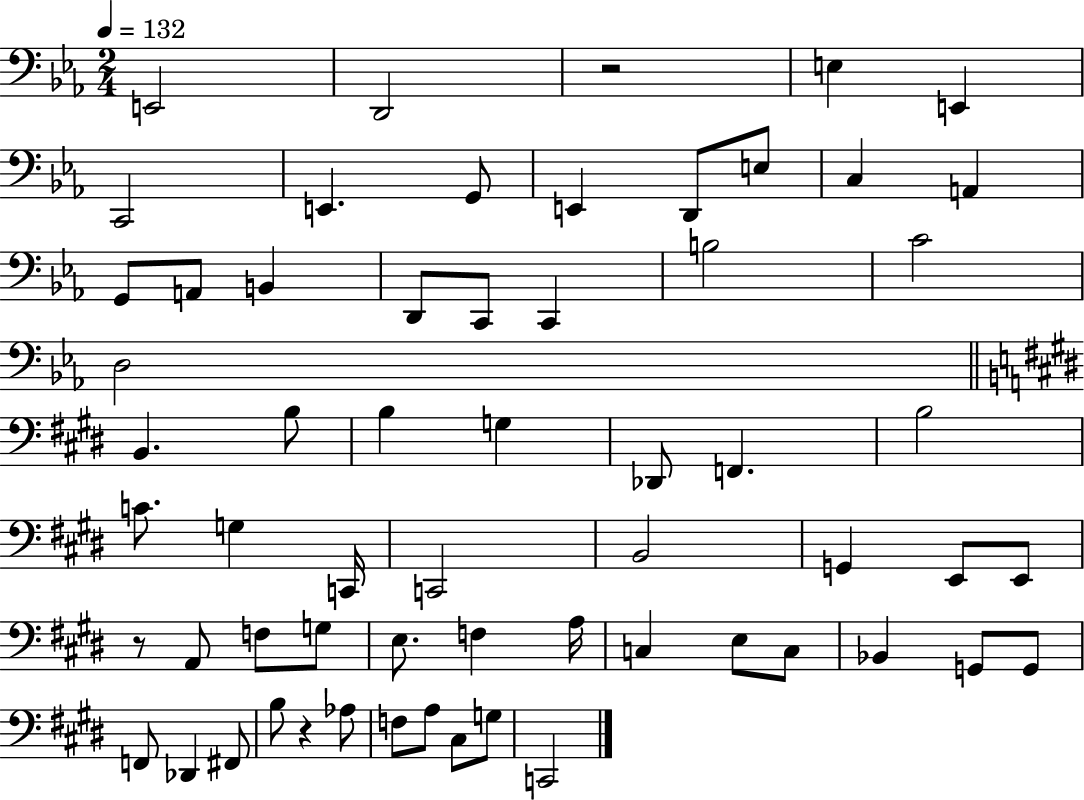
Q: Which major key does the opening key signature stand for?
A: Eb major